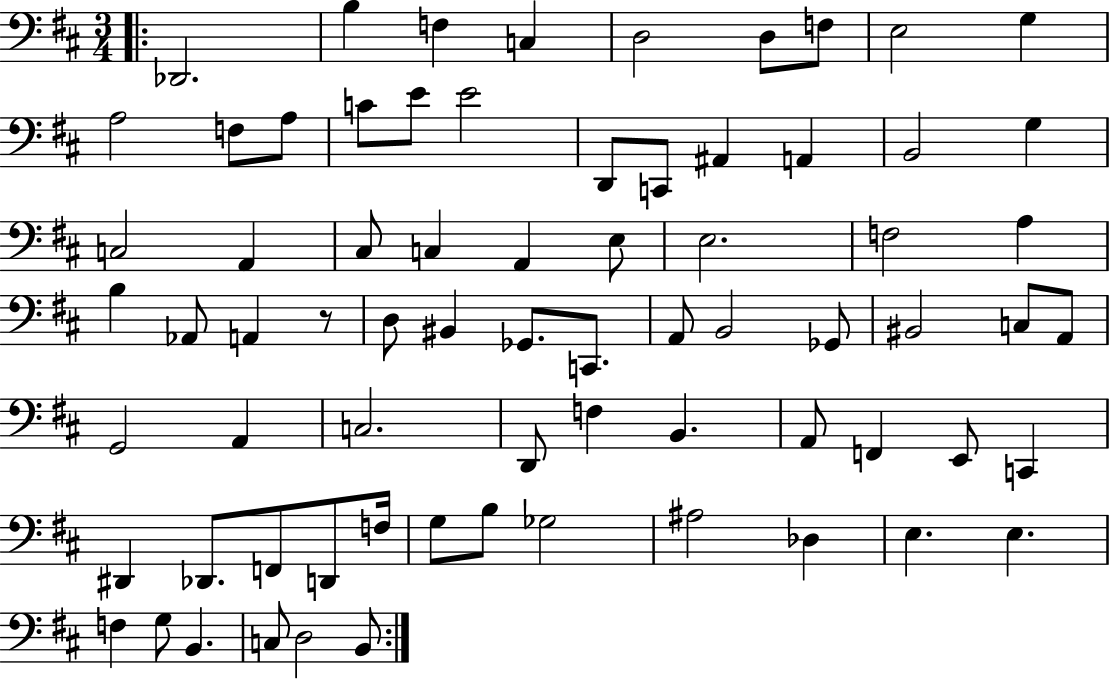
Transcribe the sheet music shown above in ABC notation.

X:1
T:
M:3/4
L:1/8
K:D clef=bass
|: _D,,6 | B,2 =F,2 =C,2 | D,4 D, =F, | E,4 G,2 |
A,4 =F, A, | =C E E4 | D,, =C,, ^A,,2 =A,,2 | B,,4 G,2 |
=C,4 A,,2 | C, =C,2 A,,2 E, | E,6 | =F,4 A,2 |
B,2 _A,, =A,,2 z | D, ^B,,2 _G,,3/2 =C,,3/2 | A,, B,,4 _G,, | ^B,,4 =C, A,, |
G,,4 A,,2 | =C,6 | D,, =F,2 B,,3 | A,, =F,,2 E,, =C,,2 |
^D,,2 _D,,3/2 =F,, =D,, =F,/2 | G, B, _G,4 | ^A,4 _D,2 | E,3 E,3 |
=F,2 G, B,,3 | =C, D,4 B,, :|